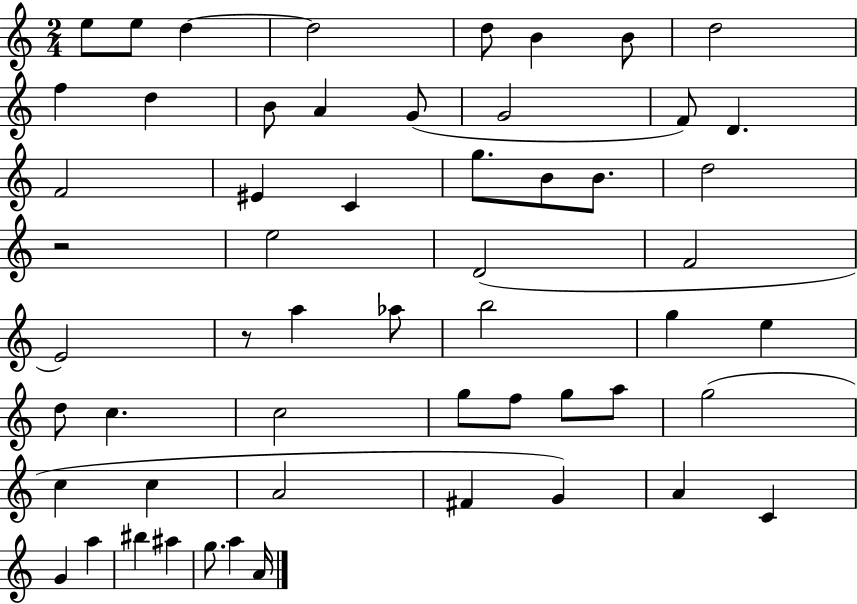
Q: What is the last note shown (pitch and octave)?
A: A4